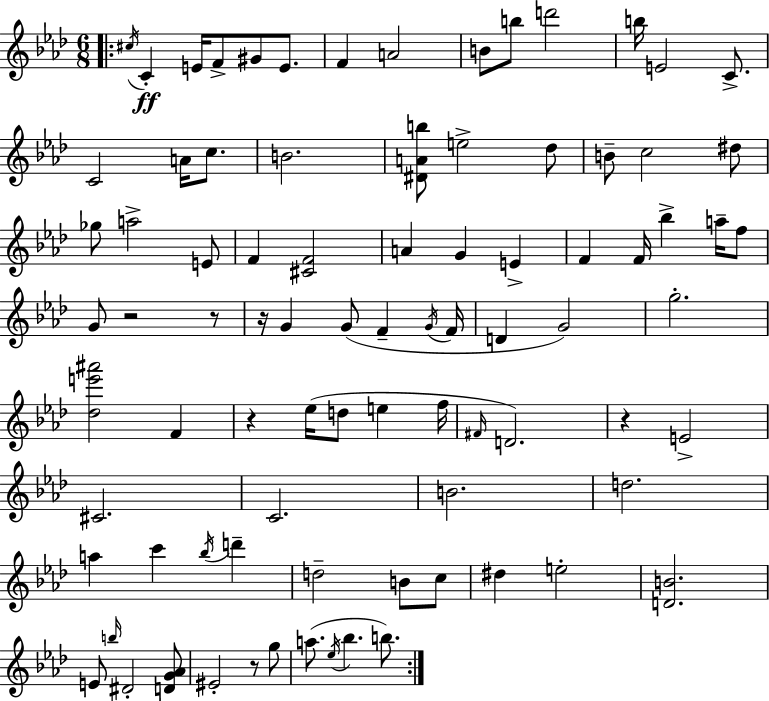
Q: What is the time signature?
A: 6/8